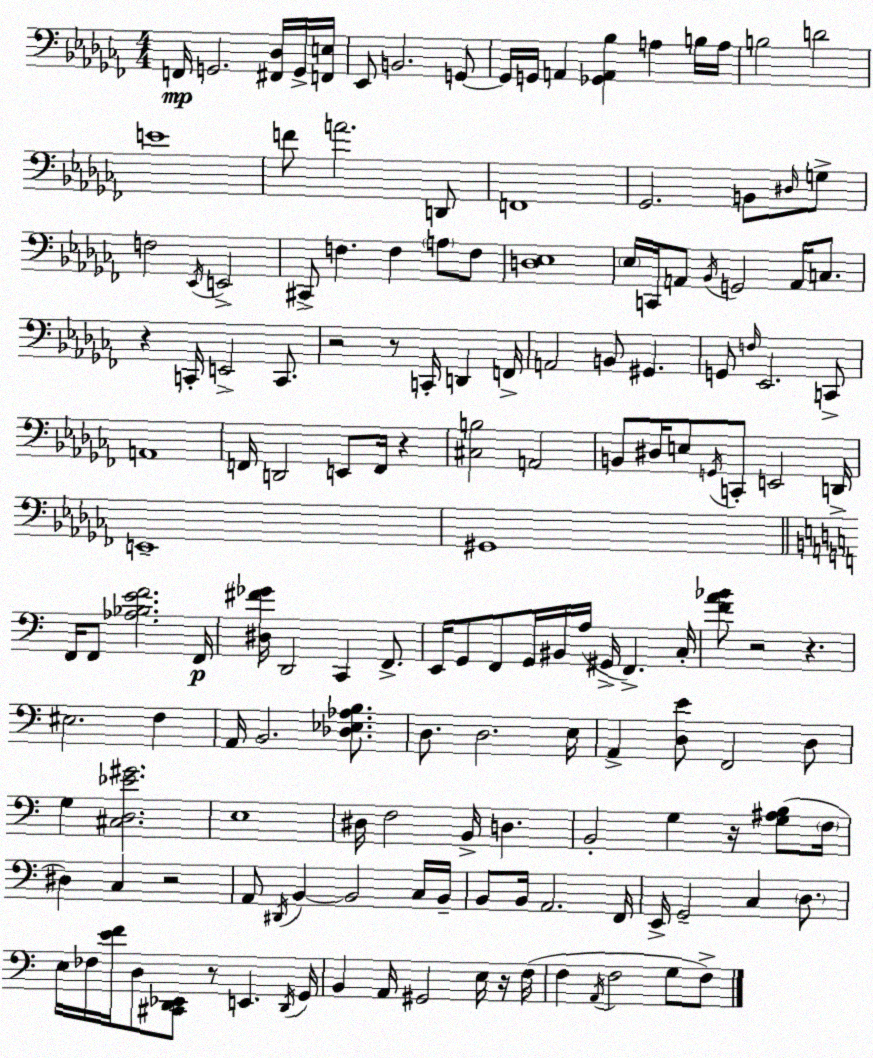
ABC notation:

X:1
T:
M:4/4
L:1/8
K:Abm clef=bass
!mp!=F,,/2 =G,,6 [^F,,D,]/2 !accent!=G,,/2 [=F,,=E,]/2 | E,, =B,,6 =G,,- | =G,,/2 =G,,/2 =A,,2 [_G,,=A,,B,]2 =A,2 =B,/2 =A,/2 | =B,4 =D4 |
=E8 | =F =A6 =D,, | =F,,8 | G,,6 =B,, {^D,/2} !accent!=G, |
=F,4 {/E,,/2} !accent!=E,,4 | !accent!^C,, =F,3 =F,2 =A, =F, | [=D,E,]8 | E,/2 =C,,/2 =A,, {/B,,/2} =G,,4 =A,,/2 =C,3/2 |
z2 .=C,,/2 !accent!=E,,4 =C,,3/2 | z4 z .=C,,/2 =D,,2 !accent!=F,,/2 | =A,,4 =B,, ^G,,3 | =G,, {=F,/2} E,,6 !accent!=C,, |
=A,,8 | =F,,/2 =D,,4 =E,, =F,,/2 z2 | [^C,=B,]4 =A,,4 | =B,, ^D,/2 =E, {/=G,,/2} .=C,, =E,,4 !accent!=D,,/2 |
!tenuto!=E,,8 | ^G,,8 ||
K:C clef=bass
F,,/2 F,, [_A,_B,EF]6 !p!F,,/2 | [^D,^F_G]/2 =D,,4 C,,2 !accent!=F,,3/2 | E,,/2 G,, F,, G,,/2 ^B,,/2 (A,/2 !accent!^G,,/2 !accent!F,,3) .C,/2 | [FA_B] z4 z3 |
^E,6 F,2 | A,,/2 B,,6 [_D,_E,_A,B,]3/2 | D,3/2 D,6 E,/2 | !accent!A,,2 [D,E] F,,4 D, |
G,2 [^C,D,_E^G]6 | E,8 | ^D,/2 F,4 !accent!B,,/2 =D,3 | .B,,4 G,2 z/2 ([G,^A,B,] F,/2 |
^D,2) C,2 z4 | A,, {/^D,,/2} B,,2- B,,4 C,/2 !tenuto!B,,/2 | B,, B,,/2 A,,6 F,,/2 | !accent!E,,/2 !tenuto!G,,4 C,2 D,3/2 |
E,/2 _F,/2 [E=F]/2 D, [^C,,D,,_E,,] z =E,,3 {/D,,/2} G,,/2 | B,,2 A,,/2 ^G,,4 E,/2 z/2 (F,/2 | F,2 {/A,,/2} F,4 G, !accent!F,) |]